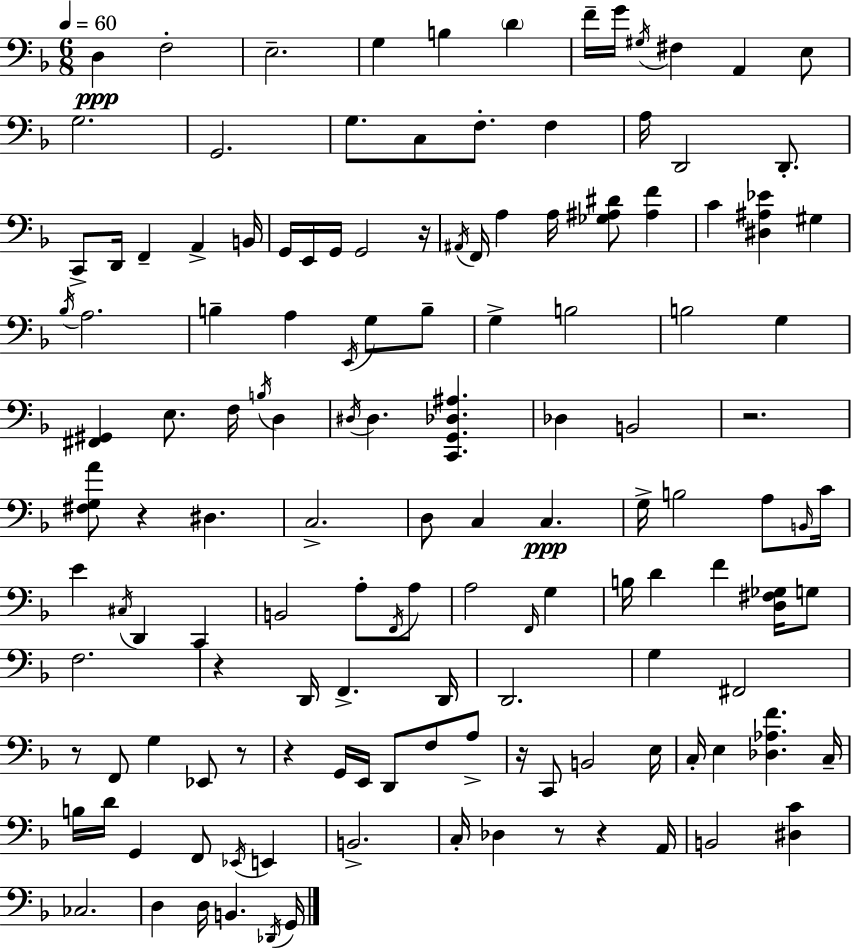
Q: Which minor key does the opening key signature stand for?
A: D minor